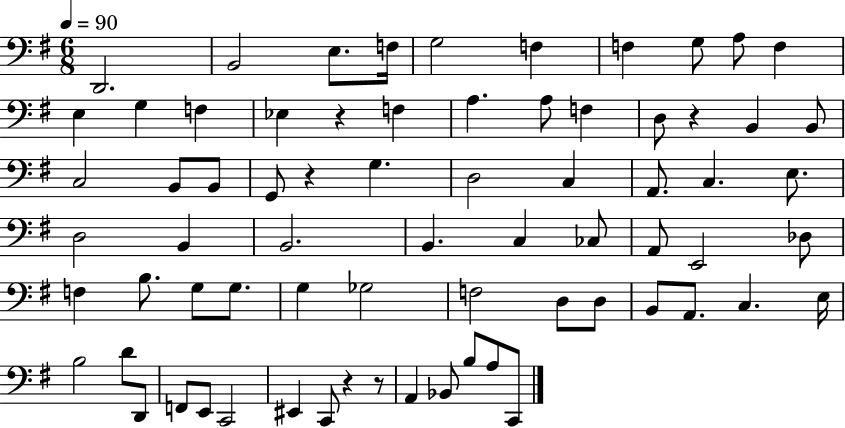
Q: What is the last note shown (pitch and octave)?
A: C2